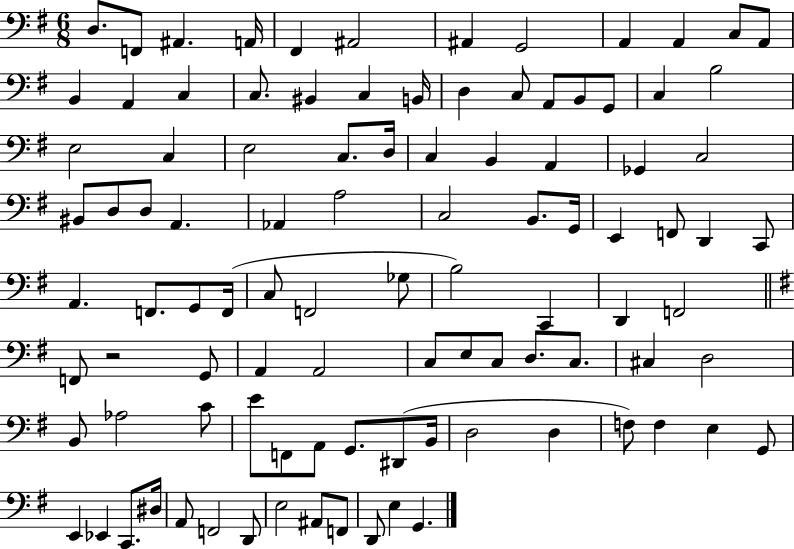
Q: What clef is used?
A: bass